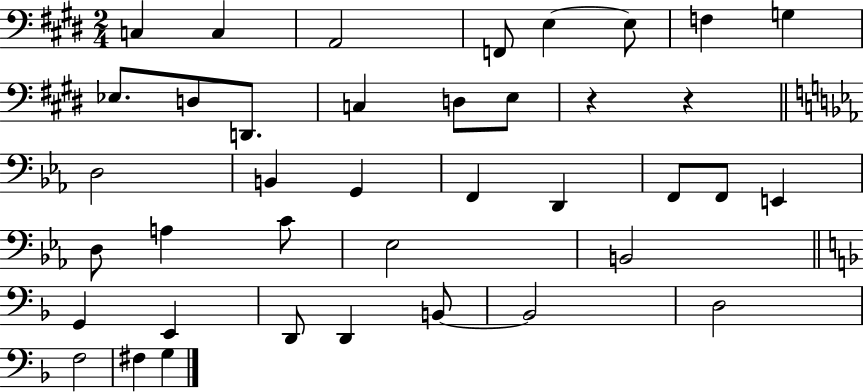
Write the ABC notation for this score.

X:1
T:
M:2/4
L:1/8
K:E clef=bass
=C,2 =C,2 | A,,4 | =F,, E,2- E, | =F,2 =G,2 |
_E,3/2 =D, =D,,3/2 | =C,2 =D, E, | z2 z2 ||
K:Cm clef=bass
D,4 | =B,,2 G,,2 | F,,2 D,,2 | F,, F,, =E,,2 |
D, =A,2 C | E,4 | =B,,4 ||
K:F clef=bass
G,,2 E,,2 | D,, D,,2 =B,,- | =B,,4 | D,4 |
F,4 | ^F,2 G,2 |]